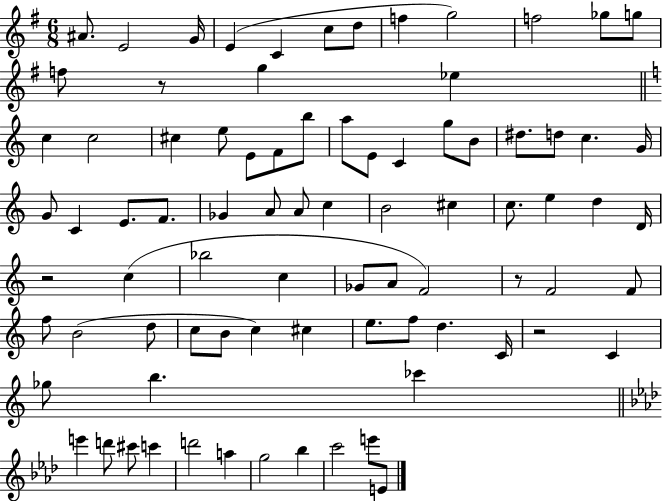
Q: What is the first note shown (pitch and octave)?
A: A#4